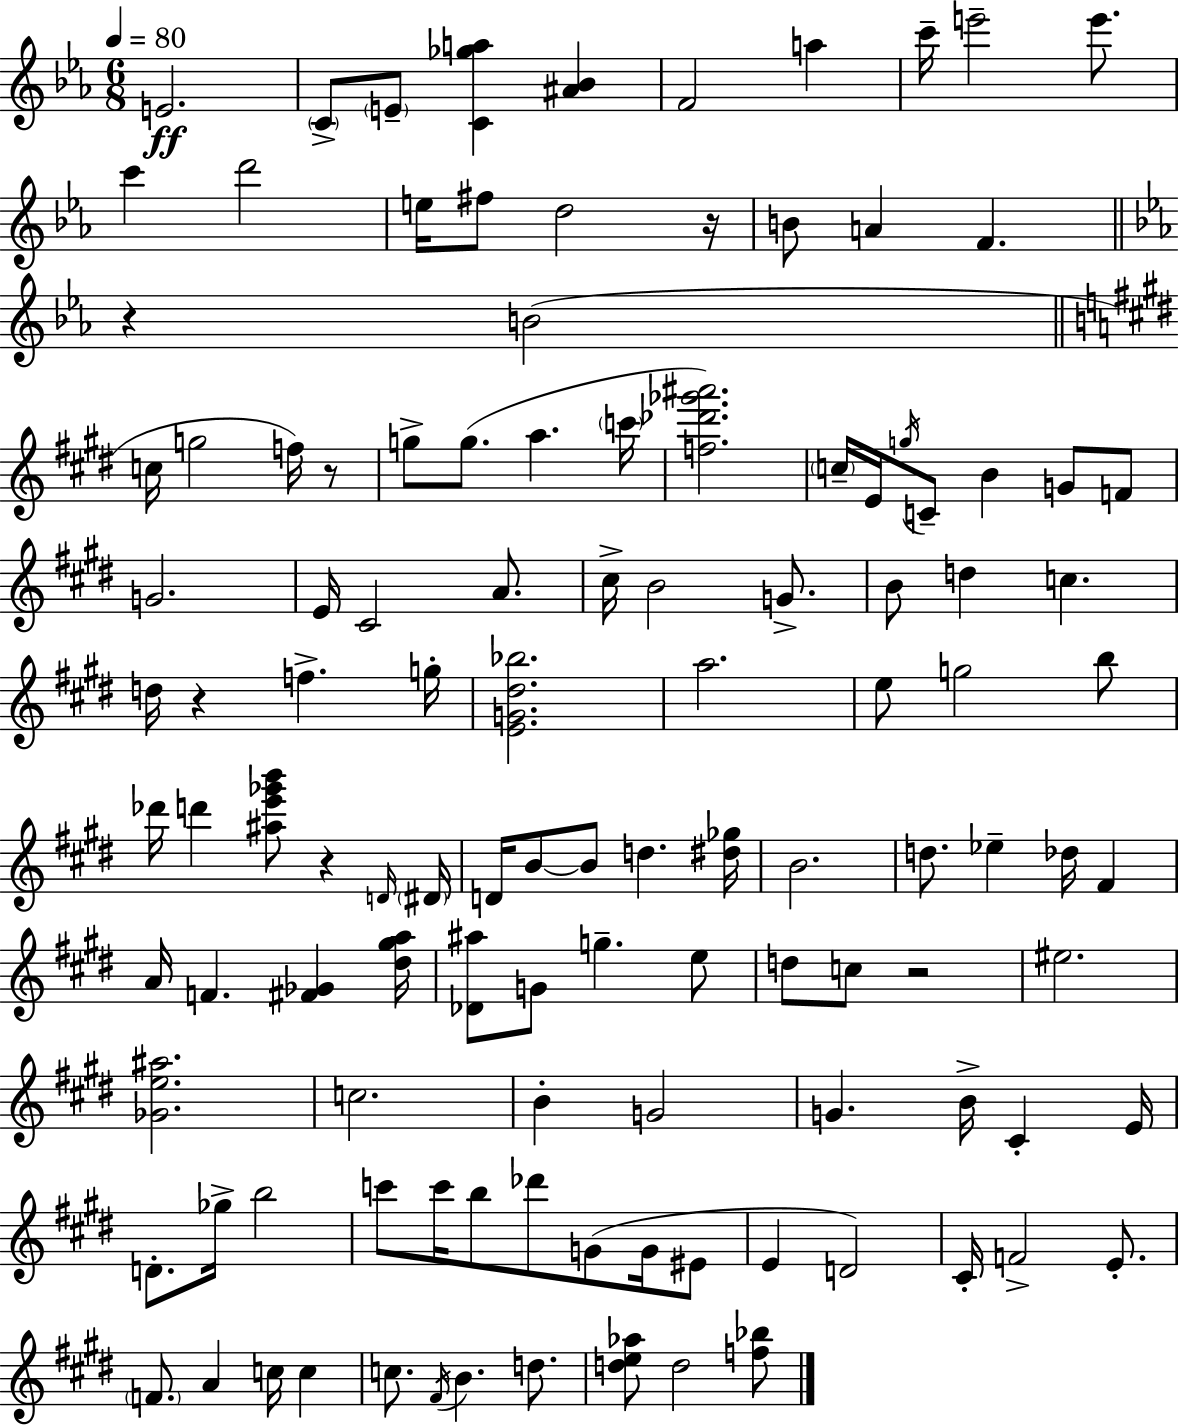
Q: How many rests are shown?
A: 6